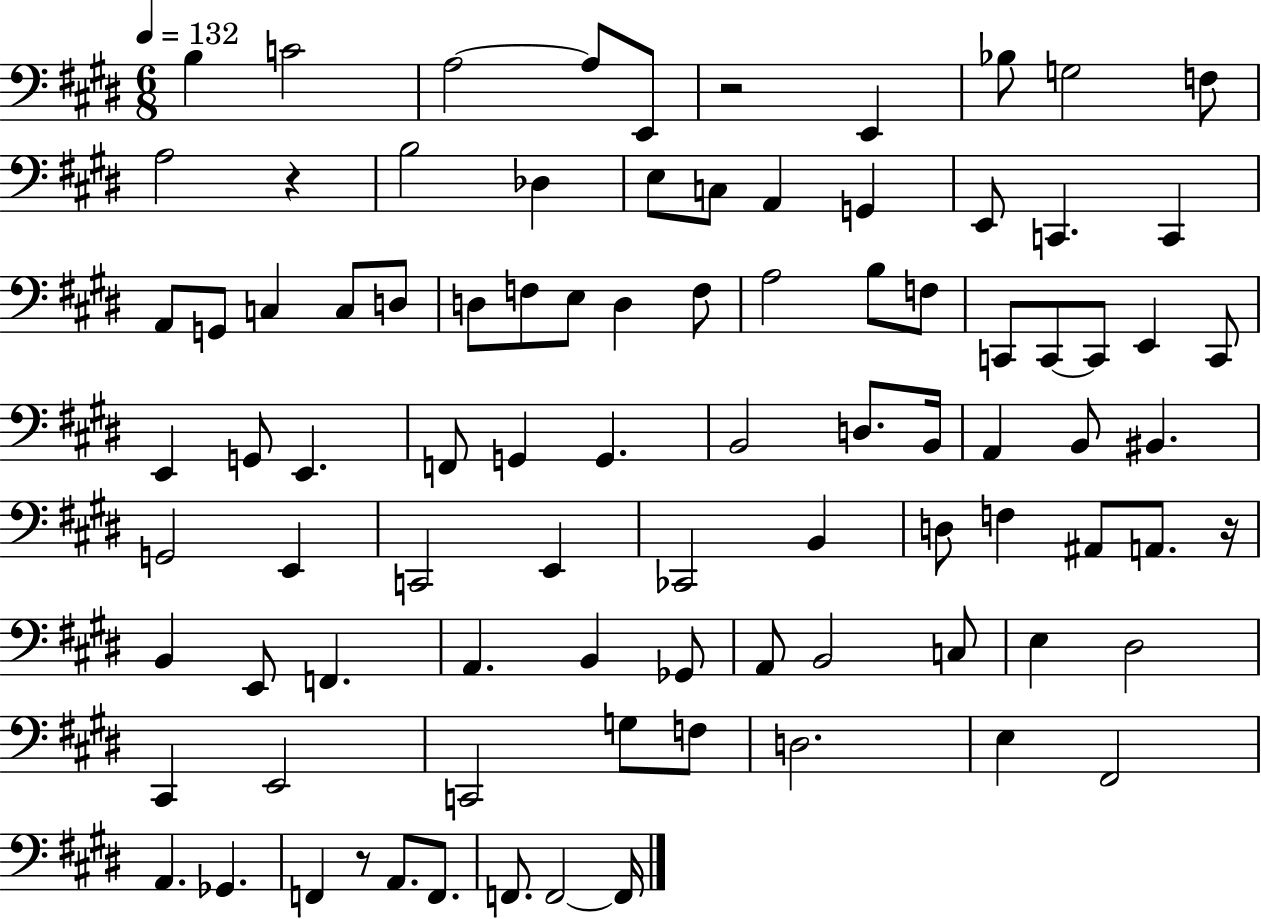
X:1
T:
M:6/8
L:1/8
Q:1/4=132
K:E clef=bass
B,2 =C4 | A,4- A, E,, | z4 E,,2 | _B, =G,4 =F, |
A,4 z2 | B,4 _D,2 | E, =C, A,,2 =G,,2 | E,, =C,,3 =C,,2 |
A,, =G,, =C,2 =C, =D, | =D, =F, E, =D,2 =F, | A,4 B, =F, | =C,, =C,,- =C,, E,,2 =C,, |
E,,2 =G,, E,,3 | =F,, =G,,2 =G,,3 | B,,4 =D,3/2 B,,/2 | A,,2 B,, ^B,,3 |
=G,,4 E,,2 | =C,,4 E,,2 | _C,,4 B,,2 | =D, =F,2 ^A,, =A,,3/2 z/2 |
B,,2 E,, =F,,3 | A,,3 B,,2 _G,, | A,, B,,4 =C, | E,2 D,4 |
C,,2 E,,4 | =C,,4 =G, =F, | =D,6 | E,2 F,,4 |
A,,3 _G,,3 | =F,,2 z A,,3/2 =F,,3/2 | =F,,3/2 =F,,4- =F,,/2 |]